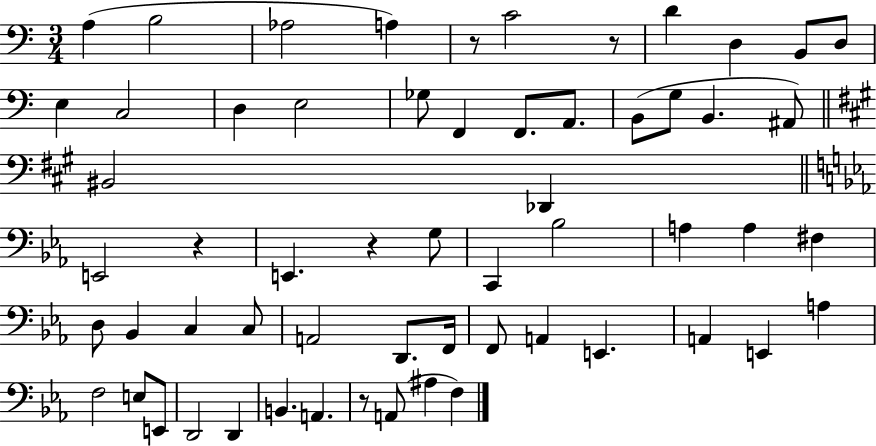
X:1
T:
M:3/4
L:1/8
K:C clef=bass
(A,2 B,4 | _A,4 =A,2) | z C4 z | D2 D,2 B,, D, |
E,2 C,4 | D,2 E,4 | _G, F,,2 F,,3/2 A,,3/2 | (B,, G, B,,3 ^A,,) ||
K:A clef=bass
^B,,4 _D,,2 ||
K:Eb clef=bass
=E,,4 z2 | =E,,3 z2 G, | C,,2 B,4 | =A,2 =A,2 ^F,2 |
D, B,,2 C,2 C, | =A,,4 D,,3/2 F,,/2 | F,, =A,,2 =E,,3 | =A,,2 =E,,2 =A,2 |
F,4 =E, =E,, | D,,4 D,,2 | =B,,3 =A,,3 | z (=A,, ^A,2 F,2) |]